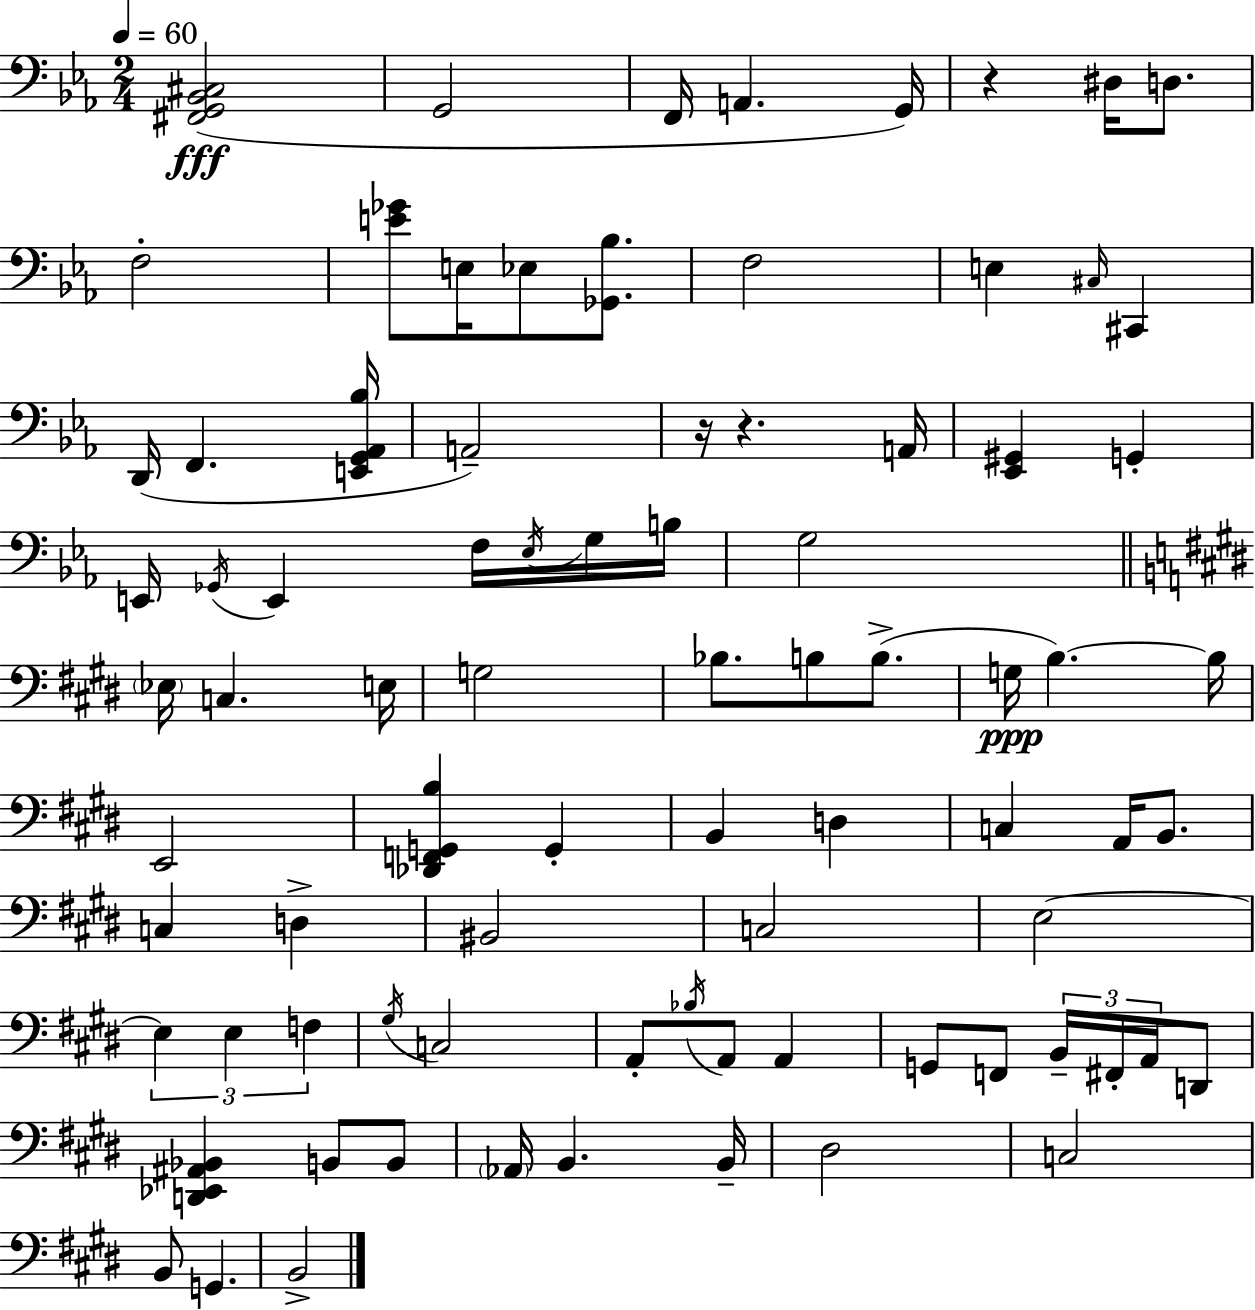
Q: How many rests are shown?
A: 3